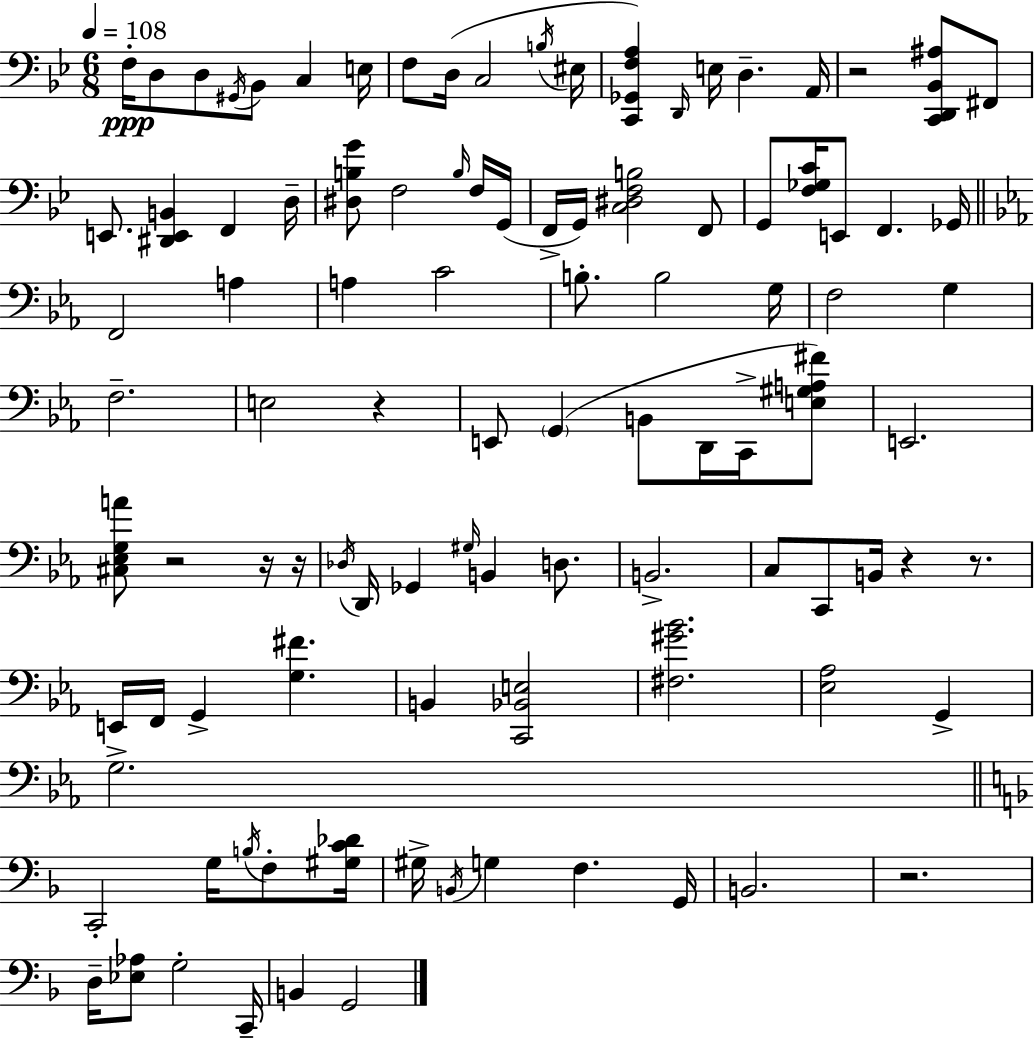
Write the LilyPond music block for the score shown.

{
  \clef bass
  \numericTimeSignature
  \time 6/8
  \key bes \major
  \tempo 4 = 108
  f16-.\ppp d8 d8 \acciaccatura { gis,16 } bes,8 c4 e16 | f8 d16( c2 \acciaccatura { b16 } eis16 | <c, ges, f a>4) \grace { d,16 } e16 d4.-- a,16 | r2 <c, d, bes, ais>8 fis,8 | \break e,8. <dis, e, b,>4 f,4 d16-- | <dis b g'>8 f2 \grace { b16 } f16 g,16( | f,16-> g,16) <c dis f b>2 f,8 | g,8 <f ges c'>16 e,8 f,4. ges,16 | \break \bar "||" \break \key c \minor f,2 a4 | a4 c'2 | b8.-. b2 g16 | f2 g4 | \break f2.-- | e2 r4 | e,8 \parenthesize g,4( b,8 d,16 c,16-> <e gis a fis'>8) | e,2. | \break <cis ees g a'>8 r2 r16 r16 | \acciaccatura { des16 } d,16 ges,4 \grace { gis16 } b,4 d8. | b,2.-> | c8 c,8 b,16 r4 r8. | \break e,16-> f,16 g,4-> <g fis'>4. | b,4 <c, bes, e>2 | <fis gis' bes'>2. | <ees aes>2 g,4-> | \break g2. | \bar "||" \break \key d \minor c,2-. g16 \acciaccatura { b16 } f8-. <gis c' des'>16 | gis16-> \acciaccatura { b,16 } g4 f4. g,16 | b,2. | r2. | \break d16-- <ees aes>8 g2-. c,16-- | b,4 g,2 | \bar "|."
}